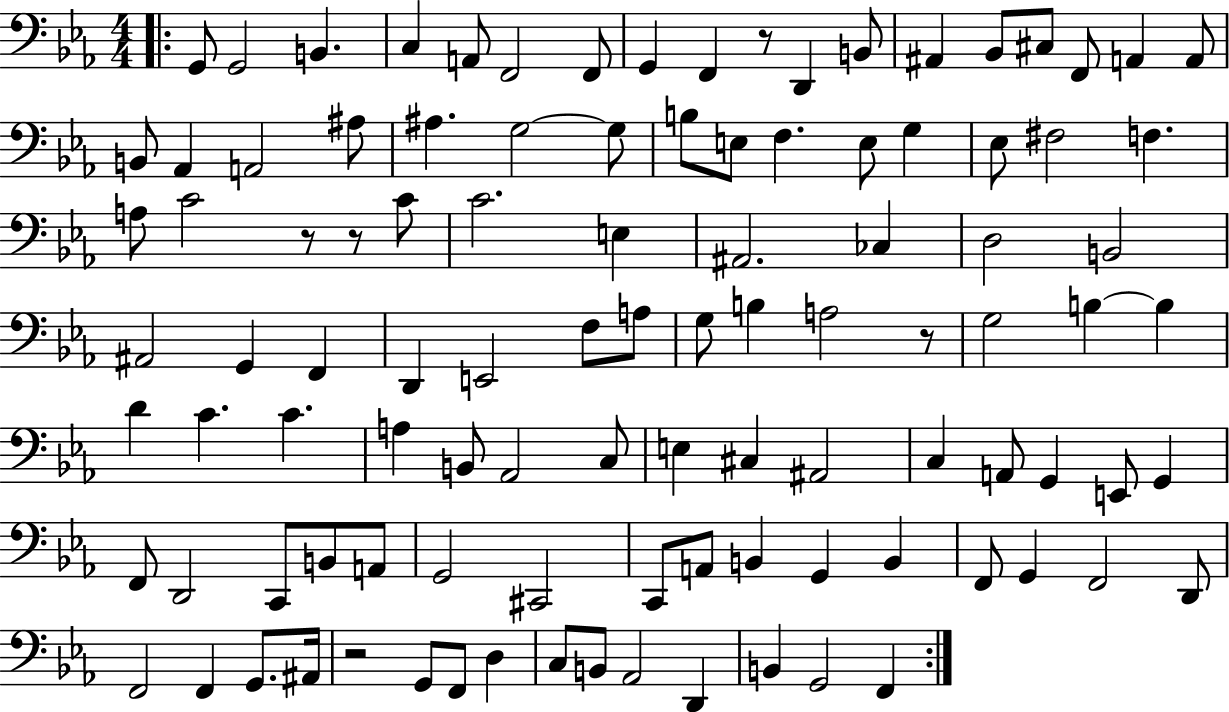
{
  \clef bass
  \numericTimeSignature
  \time 4/4
  \key ees \major
  \repeat volta 2 { \bar ".|:" g,8 g,2 b,4. | c4 a,8 f,2 f,8 | g,4 f,4 r8 d,4 b,8 | ais,4 bes,8 cis8 f,8 a,4 a,8 | \break b,8 aes,4 a,2 ais8 | ais4. g2~ g8 | b8 e8 f4. e8 g4 | ees8 fis2 f4. | \break a8 c'2 r8 r8 c'8 | c'2. e4 | ais,2. ces4 | d2 b,2 | \break ais,2 g,4 f,4 | d,4 e,2 f8 a8 | g8 b4 a2 r8 | g2 b4~ b4 | \break d'4 c'4. c'4. | a4 b,8 aes,2 c8 | e4 cis4 ais,2 | c4 a,8 g,4 e,8 g,4 | \break f,8 d,2 c,8 b,8 a,8 | g,2 cis,2 | c,8 a,8 b,4 g,4 b,4 | f,8 g,4 f,2 d,8 | \break f,2 f,4 g,8. ais,16 | r2 g,8 f,8 d4 | c8 b,8 aes,2 d,4 | b,4 g,2 f,4 | \break }
}